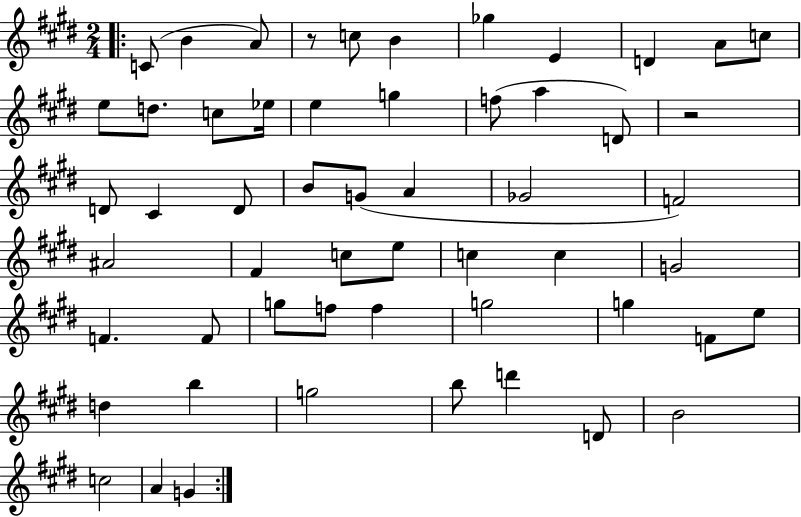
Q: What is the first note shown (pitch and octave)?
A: C4